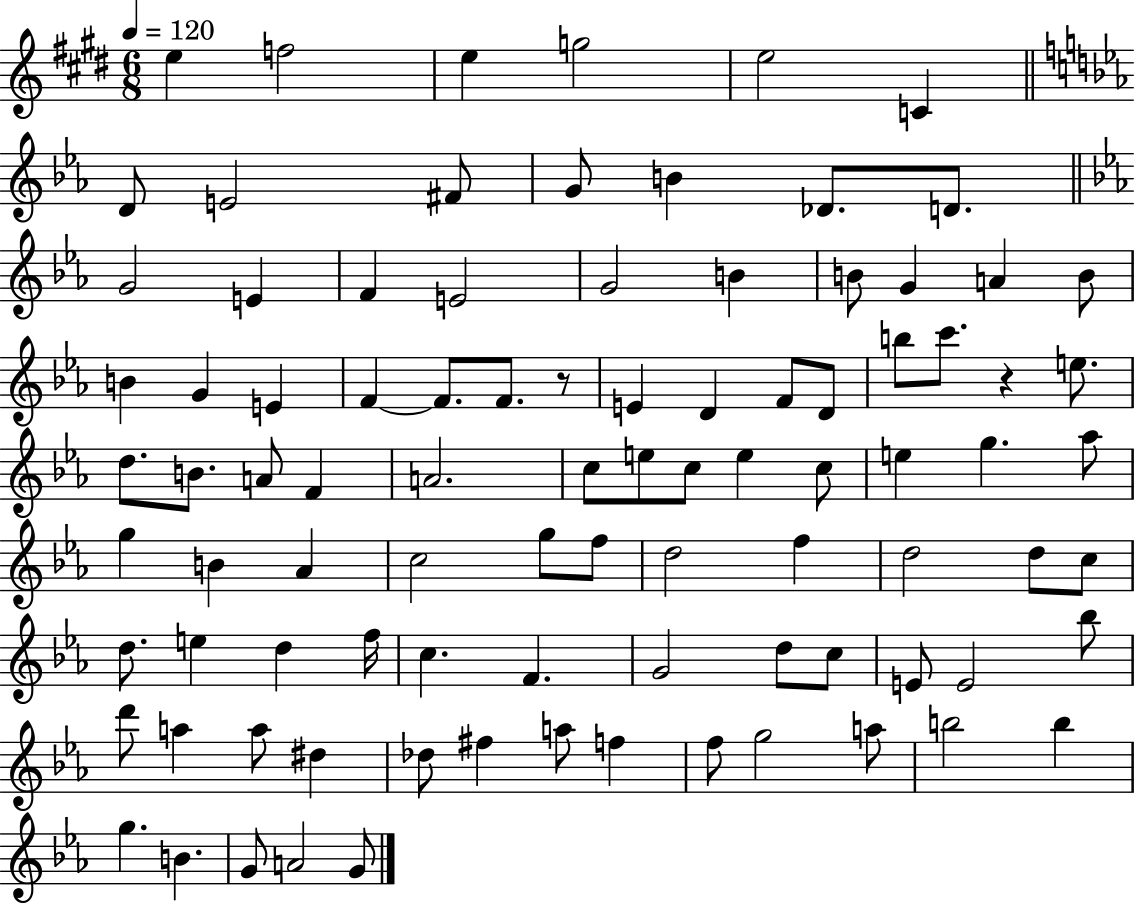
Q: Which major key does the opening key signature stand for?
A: E major